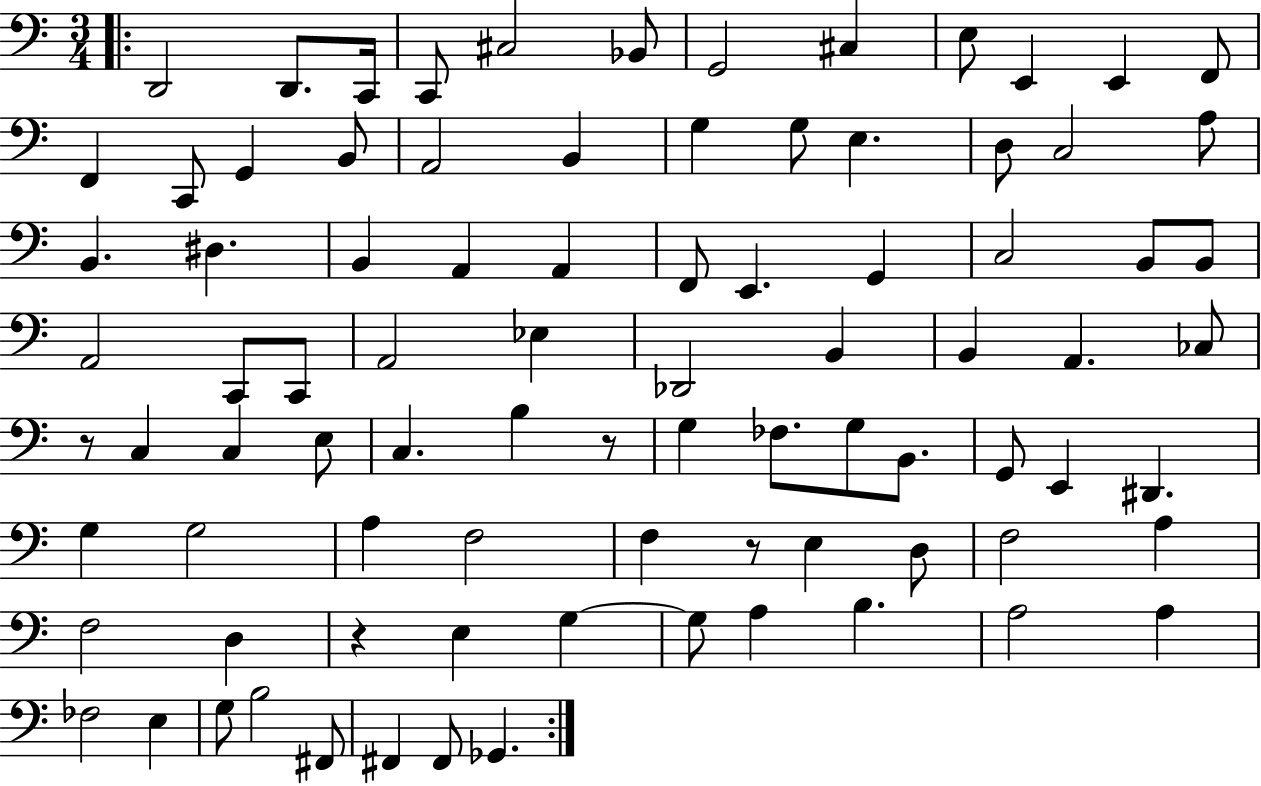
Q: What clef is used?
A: bass